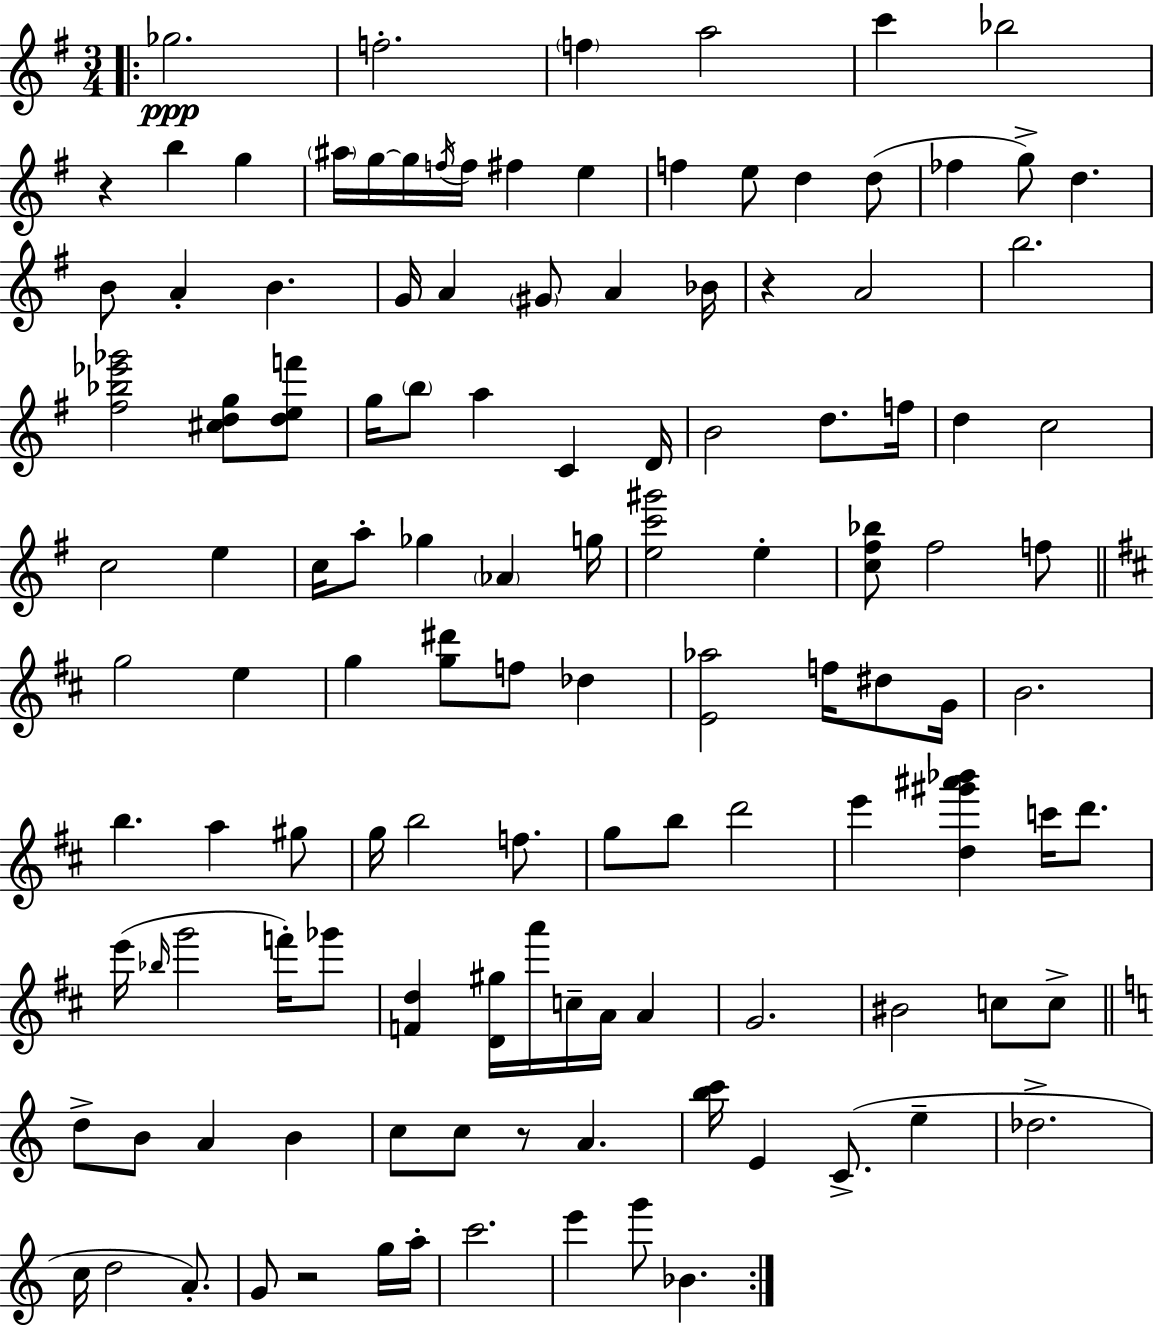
{
  \clef treble
  \numericTimeSignature
  \time 3/4
  \key g \major
  \repeat volta 2 { \bar ".|:" ges''2.\ppp | f''2.-. | \parenthesize f''4 a''2 | c'''4 bes''2 | \break r4 b''4 g''4 | \parenthesize ais''16 g''16~ g''16 \acciaccatura { f''16 } f''16 fis''4 e''4 | f''4 e''8 d''4 d''8( | fes''4 g''8->) d''4. | \break b'8 a'4-. b'4. | g'16 a'4 \parenthesize gis'8 a'4 bes'16 | r4 a'2 | b''2. | \break <fis'' bes'' ees''' ges'''>2 <cis'' d'' g''>8 <d'' e'' f'''>8 | g''16 \parenthesize b''8 a''4 c'4 d'16 | b'2 d''8. f''16 | d''4 c''2 | \break c''2 e''4 | c''16 a''8-. ges''4 \parenthesize aes'4 g''16 | <e'' c''' gis'''>2 e''4-. | <c'' fis'' bes''>8 fis''2 f''8 | \break \bar "||" \break \key b \minor g''2 e''4 | g''4 <g'' dis'''>8 f''8 des''4 | <e' aes''>2 f''16 dis''8 g'16 | b'2. | \break b''4. a''4 gis''8 | g''16 b''2 f''8. | g''8 b''8 d'''2 | e'''4 <d'' gis''' ais''' bes'''>4 c'''16 d'''8. | \break e'''16( \grace { bes''16 } g'''2 f'''16-.) ges'''8 | <f' d''>4 <d' gis''>16 a'''16 c''16-- a'16 a'4 | g'2. | bis'2 c''8 c''8-> | \break \bar "||" \break \key c \major d''8-> b'8 a'4 b'4 | c''8 c''8 r8 a'4. | <b'' c'''>16 e'4 c'8.->( e''4-- | des''2.-> | \break c''16 d''2 a'8.-.) | g'8 r2 g''16 a''16-. | c'''2. | e'''4 g'''8 bes'4. | \break }
}